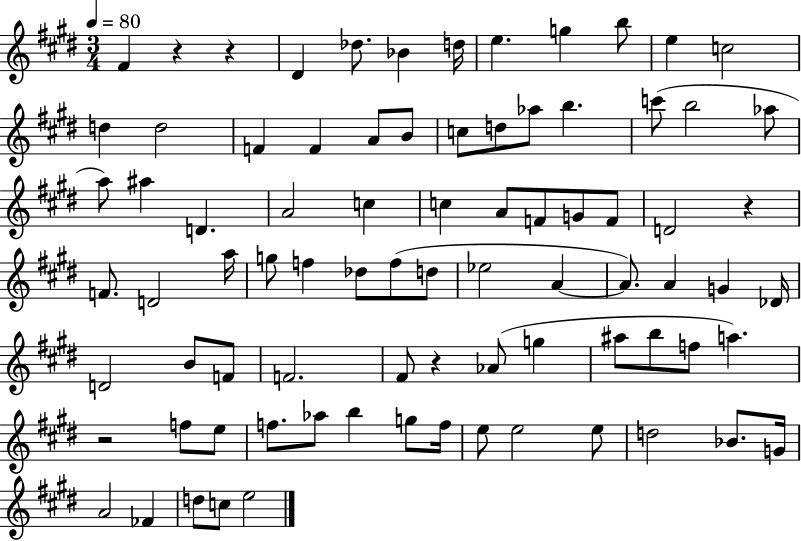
F#4/q R/q R/q D#4/q Db5/e. Bb4/q D5/s E5/q. G5/q B5/e E5/q C5/h D5/q D5/h F4/q F4/q A4/e B4/e C5/e D5/e Ab5/e B5/q. C6/e B5/h Ab5/e A5/e A#5/q D4/q. A4/h C5/q C5/q A4/e F4/e G4/e F4/e D4/h R/q F4/e. D4/h A5/s G5/e F5/q Db5/e F5/e D5/e Eb5/h A4/q A4/e. A4/q G4/q Db4/s D4/h B4/e F4/e F4/h. F#4/e R/q Ab4/e G5/q A#5/e B5/e F5/e A5/q. R/h F5/e E5/e F5/e. Ab5/e B5/q G5/e F5/s E5/e E5/h E5/e D5/h Bb4/e. G4/s A4/h Fb4/q D5/e C5/e E5/h